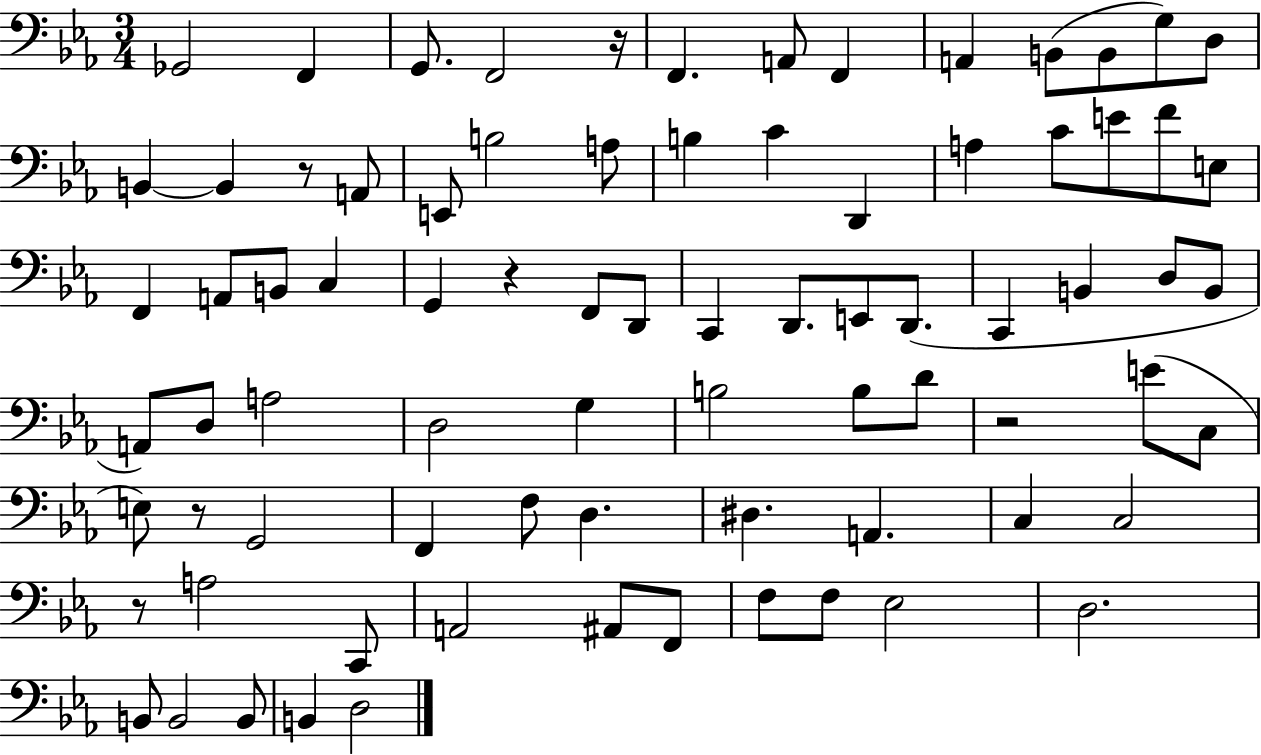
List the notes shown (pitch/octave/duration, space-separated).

Gb2/h F2/q G2/e. F2/h R/s F2/q. A2/e F2/q A2/q B2/e B2/e G3/e D3/e B2/q B2/q R/e A2/e E2/e B3/h A3/e B3/q C4/q D2/q A3/q C4/e E4/e F4/e E3/e F2/q A2/e B2/e C3/q G2/q R/q F2/e D2/e C2/q D2/e. E2/e D2/e. C2/q B2/q D3/e B2/e A2/e D3/e A3/h D3/h G3/q B3/h B3/e D4/e R/h E4/e C3/e E3/e R/e G2/h F2/q F3/e D3/q. D#3/q. A2/q. C3/q C3/h R/e A3/h C2/e A2/h A#2/e F2/e F3/e F3/e Eb3/h D3/h. B2/e B2/h B2/e B2/q D3/h